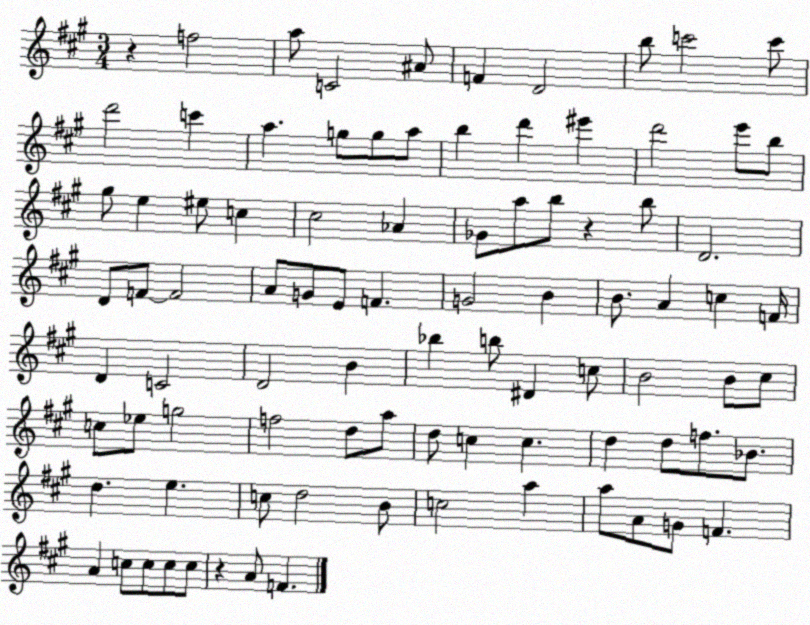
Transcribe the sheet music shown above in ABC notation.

X:1
T:
M:3/4
L:1/8
K:A
z2 =f4 | a =C4 ^A | =F2 D4 | b =c'4 =c' |
d'4 =c'2 | a3 =g =g a | b2 d'2 ^e'2 | d'4 e' b |
g e2 ^e =c2 | c4 _A2 | _G a b z2 b | D6 |
D =F- =F4 | A =G E =F3 | =G4 B2 | B3/2 A2 =c2 =F/2 |
D2 =C4 | D4 B2 | _b2 =b ^D2 =c | B4 B c |
=c _e =g4 | =f4 d a | d =c2 =c3 | d2 d =f3/2 _B3/2 |
d3 e3 | =c d4 B | =c4 a2 | a A =G =F3 |
A2 =c =c =c =c | z2 A =F3 |]